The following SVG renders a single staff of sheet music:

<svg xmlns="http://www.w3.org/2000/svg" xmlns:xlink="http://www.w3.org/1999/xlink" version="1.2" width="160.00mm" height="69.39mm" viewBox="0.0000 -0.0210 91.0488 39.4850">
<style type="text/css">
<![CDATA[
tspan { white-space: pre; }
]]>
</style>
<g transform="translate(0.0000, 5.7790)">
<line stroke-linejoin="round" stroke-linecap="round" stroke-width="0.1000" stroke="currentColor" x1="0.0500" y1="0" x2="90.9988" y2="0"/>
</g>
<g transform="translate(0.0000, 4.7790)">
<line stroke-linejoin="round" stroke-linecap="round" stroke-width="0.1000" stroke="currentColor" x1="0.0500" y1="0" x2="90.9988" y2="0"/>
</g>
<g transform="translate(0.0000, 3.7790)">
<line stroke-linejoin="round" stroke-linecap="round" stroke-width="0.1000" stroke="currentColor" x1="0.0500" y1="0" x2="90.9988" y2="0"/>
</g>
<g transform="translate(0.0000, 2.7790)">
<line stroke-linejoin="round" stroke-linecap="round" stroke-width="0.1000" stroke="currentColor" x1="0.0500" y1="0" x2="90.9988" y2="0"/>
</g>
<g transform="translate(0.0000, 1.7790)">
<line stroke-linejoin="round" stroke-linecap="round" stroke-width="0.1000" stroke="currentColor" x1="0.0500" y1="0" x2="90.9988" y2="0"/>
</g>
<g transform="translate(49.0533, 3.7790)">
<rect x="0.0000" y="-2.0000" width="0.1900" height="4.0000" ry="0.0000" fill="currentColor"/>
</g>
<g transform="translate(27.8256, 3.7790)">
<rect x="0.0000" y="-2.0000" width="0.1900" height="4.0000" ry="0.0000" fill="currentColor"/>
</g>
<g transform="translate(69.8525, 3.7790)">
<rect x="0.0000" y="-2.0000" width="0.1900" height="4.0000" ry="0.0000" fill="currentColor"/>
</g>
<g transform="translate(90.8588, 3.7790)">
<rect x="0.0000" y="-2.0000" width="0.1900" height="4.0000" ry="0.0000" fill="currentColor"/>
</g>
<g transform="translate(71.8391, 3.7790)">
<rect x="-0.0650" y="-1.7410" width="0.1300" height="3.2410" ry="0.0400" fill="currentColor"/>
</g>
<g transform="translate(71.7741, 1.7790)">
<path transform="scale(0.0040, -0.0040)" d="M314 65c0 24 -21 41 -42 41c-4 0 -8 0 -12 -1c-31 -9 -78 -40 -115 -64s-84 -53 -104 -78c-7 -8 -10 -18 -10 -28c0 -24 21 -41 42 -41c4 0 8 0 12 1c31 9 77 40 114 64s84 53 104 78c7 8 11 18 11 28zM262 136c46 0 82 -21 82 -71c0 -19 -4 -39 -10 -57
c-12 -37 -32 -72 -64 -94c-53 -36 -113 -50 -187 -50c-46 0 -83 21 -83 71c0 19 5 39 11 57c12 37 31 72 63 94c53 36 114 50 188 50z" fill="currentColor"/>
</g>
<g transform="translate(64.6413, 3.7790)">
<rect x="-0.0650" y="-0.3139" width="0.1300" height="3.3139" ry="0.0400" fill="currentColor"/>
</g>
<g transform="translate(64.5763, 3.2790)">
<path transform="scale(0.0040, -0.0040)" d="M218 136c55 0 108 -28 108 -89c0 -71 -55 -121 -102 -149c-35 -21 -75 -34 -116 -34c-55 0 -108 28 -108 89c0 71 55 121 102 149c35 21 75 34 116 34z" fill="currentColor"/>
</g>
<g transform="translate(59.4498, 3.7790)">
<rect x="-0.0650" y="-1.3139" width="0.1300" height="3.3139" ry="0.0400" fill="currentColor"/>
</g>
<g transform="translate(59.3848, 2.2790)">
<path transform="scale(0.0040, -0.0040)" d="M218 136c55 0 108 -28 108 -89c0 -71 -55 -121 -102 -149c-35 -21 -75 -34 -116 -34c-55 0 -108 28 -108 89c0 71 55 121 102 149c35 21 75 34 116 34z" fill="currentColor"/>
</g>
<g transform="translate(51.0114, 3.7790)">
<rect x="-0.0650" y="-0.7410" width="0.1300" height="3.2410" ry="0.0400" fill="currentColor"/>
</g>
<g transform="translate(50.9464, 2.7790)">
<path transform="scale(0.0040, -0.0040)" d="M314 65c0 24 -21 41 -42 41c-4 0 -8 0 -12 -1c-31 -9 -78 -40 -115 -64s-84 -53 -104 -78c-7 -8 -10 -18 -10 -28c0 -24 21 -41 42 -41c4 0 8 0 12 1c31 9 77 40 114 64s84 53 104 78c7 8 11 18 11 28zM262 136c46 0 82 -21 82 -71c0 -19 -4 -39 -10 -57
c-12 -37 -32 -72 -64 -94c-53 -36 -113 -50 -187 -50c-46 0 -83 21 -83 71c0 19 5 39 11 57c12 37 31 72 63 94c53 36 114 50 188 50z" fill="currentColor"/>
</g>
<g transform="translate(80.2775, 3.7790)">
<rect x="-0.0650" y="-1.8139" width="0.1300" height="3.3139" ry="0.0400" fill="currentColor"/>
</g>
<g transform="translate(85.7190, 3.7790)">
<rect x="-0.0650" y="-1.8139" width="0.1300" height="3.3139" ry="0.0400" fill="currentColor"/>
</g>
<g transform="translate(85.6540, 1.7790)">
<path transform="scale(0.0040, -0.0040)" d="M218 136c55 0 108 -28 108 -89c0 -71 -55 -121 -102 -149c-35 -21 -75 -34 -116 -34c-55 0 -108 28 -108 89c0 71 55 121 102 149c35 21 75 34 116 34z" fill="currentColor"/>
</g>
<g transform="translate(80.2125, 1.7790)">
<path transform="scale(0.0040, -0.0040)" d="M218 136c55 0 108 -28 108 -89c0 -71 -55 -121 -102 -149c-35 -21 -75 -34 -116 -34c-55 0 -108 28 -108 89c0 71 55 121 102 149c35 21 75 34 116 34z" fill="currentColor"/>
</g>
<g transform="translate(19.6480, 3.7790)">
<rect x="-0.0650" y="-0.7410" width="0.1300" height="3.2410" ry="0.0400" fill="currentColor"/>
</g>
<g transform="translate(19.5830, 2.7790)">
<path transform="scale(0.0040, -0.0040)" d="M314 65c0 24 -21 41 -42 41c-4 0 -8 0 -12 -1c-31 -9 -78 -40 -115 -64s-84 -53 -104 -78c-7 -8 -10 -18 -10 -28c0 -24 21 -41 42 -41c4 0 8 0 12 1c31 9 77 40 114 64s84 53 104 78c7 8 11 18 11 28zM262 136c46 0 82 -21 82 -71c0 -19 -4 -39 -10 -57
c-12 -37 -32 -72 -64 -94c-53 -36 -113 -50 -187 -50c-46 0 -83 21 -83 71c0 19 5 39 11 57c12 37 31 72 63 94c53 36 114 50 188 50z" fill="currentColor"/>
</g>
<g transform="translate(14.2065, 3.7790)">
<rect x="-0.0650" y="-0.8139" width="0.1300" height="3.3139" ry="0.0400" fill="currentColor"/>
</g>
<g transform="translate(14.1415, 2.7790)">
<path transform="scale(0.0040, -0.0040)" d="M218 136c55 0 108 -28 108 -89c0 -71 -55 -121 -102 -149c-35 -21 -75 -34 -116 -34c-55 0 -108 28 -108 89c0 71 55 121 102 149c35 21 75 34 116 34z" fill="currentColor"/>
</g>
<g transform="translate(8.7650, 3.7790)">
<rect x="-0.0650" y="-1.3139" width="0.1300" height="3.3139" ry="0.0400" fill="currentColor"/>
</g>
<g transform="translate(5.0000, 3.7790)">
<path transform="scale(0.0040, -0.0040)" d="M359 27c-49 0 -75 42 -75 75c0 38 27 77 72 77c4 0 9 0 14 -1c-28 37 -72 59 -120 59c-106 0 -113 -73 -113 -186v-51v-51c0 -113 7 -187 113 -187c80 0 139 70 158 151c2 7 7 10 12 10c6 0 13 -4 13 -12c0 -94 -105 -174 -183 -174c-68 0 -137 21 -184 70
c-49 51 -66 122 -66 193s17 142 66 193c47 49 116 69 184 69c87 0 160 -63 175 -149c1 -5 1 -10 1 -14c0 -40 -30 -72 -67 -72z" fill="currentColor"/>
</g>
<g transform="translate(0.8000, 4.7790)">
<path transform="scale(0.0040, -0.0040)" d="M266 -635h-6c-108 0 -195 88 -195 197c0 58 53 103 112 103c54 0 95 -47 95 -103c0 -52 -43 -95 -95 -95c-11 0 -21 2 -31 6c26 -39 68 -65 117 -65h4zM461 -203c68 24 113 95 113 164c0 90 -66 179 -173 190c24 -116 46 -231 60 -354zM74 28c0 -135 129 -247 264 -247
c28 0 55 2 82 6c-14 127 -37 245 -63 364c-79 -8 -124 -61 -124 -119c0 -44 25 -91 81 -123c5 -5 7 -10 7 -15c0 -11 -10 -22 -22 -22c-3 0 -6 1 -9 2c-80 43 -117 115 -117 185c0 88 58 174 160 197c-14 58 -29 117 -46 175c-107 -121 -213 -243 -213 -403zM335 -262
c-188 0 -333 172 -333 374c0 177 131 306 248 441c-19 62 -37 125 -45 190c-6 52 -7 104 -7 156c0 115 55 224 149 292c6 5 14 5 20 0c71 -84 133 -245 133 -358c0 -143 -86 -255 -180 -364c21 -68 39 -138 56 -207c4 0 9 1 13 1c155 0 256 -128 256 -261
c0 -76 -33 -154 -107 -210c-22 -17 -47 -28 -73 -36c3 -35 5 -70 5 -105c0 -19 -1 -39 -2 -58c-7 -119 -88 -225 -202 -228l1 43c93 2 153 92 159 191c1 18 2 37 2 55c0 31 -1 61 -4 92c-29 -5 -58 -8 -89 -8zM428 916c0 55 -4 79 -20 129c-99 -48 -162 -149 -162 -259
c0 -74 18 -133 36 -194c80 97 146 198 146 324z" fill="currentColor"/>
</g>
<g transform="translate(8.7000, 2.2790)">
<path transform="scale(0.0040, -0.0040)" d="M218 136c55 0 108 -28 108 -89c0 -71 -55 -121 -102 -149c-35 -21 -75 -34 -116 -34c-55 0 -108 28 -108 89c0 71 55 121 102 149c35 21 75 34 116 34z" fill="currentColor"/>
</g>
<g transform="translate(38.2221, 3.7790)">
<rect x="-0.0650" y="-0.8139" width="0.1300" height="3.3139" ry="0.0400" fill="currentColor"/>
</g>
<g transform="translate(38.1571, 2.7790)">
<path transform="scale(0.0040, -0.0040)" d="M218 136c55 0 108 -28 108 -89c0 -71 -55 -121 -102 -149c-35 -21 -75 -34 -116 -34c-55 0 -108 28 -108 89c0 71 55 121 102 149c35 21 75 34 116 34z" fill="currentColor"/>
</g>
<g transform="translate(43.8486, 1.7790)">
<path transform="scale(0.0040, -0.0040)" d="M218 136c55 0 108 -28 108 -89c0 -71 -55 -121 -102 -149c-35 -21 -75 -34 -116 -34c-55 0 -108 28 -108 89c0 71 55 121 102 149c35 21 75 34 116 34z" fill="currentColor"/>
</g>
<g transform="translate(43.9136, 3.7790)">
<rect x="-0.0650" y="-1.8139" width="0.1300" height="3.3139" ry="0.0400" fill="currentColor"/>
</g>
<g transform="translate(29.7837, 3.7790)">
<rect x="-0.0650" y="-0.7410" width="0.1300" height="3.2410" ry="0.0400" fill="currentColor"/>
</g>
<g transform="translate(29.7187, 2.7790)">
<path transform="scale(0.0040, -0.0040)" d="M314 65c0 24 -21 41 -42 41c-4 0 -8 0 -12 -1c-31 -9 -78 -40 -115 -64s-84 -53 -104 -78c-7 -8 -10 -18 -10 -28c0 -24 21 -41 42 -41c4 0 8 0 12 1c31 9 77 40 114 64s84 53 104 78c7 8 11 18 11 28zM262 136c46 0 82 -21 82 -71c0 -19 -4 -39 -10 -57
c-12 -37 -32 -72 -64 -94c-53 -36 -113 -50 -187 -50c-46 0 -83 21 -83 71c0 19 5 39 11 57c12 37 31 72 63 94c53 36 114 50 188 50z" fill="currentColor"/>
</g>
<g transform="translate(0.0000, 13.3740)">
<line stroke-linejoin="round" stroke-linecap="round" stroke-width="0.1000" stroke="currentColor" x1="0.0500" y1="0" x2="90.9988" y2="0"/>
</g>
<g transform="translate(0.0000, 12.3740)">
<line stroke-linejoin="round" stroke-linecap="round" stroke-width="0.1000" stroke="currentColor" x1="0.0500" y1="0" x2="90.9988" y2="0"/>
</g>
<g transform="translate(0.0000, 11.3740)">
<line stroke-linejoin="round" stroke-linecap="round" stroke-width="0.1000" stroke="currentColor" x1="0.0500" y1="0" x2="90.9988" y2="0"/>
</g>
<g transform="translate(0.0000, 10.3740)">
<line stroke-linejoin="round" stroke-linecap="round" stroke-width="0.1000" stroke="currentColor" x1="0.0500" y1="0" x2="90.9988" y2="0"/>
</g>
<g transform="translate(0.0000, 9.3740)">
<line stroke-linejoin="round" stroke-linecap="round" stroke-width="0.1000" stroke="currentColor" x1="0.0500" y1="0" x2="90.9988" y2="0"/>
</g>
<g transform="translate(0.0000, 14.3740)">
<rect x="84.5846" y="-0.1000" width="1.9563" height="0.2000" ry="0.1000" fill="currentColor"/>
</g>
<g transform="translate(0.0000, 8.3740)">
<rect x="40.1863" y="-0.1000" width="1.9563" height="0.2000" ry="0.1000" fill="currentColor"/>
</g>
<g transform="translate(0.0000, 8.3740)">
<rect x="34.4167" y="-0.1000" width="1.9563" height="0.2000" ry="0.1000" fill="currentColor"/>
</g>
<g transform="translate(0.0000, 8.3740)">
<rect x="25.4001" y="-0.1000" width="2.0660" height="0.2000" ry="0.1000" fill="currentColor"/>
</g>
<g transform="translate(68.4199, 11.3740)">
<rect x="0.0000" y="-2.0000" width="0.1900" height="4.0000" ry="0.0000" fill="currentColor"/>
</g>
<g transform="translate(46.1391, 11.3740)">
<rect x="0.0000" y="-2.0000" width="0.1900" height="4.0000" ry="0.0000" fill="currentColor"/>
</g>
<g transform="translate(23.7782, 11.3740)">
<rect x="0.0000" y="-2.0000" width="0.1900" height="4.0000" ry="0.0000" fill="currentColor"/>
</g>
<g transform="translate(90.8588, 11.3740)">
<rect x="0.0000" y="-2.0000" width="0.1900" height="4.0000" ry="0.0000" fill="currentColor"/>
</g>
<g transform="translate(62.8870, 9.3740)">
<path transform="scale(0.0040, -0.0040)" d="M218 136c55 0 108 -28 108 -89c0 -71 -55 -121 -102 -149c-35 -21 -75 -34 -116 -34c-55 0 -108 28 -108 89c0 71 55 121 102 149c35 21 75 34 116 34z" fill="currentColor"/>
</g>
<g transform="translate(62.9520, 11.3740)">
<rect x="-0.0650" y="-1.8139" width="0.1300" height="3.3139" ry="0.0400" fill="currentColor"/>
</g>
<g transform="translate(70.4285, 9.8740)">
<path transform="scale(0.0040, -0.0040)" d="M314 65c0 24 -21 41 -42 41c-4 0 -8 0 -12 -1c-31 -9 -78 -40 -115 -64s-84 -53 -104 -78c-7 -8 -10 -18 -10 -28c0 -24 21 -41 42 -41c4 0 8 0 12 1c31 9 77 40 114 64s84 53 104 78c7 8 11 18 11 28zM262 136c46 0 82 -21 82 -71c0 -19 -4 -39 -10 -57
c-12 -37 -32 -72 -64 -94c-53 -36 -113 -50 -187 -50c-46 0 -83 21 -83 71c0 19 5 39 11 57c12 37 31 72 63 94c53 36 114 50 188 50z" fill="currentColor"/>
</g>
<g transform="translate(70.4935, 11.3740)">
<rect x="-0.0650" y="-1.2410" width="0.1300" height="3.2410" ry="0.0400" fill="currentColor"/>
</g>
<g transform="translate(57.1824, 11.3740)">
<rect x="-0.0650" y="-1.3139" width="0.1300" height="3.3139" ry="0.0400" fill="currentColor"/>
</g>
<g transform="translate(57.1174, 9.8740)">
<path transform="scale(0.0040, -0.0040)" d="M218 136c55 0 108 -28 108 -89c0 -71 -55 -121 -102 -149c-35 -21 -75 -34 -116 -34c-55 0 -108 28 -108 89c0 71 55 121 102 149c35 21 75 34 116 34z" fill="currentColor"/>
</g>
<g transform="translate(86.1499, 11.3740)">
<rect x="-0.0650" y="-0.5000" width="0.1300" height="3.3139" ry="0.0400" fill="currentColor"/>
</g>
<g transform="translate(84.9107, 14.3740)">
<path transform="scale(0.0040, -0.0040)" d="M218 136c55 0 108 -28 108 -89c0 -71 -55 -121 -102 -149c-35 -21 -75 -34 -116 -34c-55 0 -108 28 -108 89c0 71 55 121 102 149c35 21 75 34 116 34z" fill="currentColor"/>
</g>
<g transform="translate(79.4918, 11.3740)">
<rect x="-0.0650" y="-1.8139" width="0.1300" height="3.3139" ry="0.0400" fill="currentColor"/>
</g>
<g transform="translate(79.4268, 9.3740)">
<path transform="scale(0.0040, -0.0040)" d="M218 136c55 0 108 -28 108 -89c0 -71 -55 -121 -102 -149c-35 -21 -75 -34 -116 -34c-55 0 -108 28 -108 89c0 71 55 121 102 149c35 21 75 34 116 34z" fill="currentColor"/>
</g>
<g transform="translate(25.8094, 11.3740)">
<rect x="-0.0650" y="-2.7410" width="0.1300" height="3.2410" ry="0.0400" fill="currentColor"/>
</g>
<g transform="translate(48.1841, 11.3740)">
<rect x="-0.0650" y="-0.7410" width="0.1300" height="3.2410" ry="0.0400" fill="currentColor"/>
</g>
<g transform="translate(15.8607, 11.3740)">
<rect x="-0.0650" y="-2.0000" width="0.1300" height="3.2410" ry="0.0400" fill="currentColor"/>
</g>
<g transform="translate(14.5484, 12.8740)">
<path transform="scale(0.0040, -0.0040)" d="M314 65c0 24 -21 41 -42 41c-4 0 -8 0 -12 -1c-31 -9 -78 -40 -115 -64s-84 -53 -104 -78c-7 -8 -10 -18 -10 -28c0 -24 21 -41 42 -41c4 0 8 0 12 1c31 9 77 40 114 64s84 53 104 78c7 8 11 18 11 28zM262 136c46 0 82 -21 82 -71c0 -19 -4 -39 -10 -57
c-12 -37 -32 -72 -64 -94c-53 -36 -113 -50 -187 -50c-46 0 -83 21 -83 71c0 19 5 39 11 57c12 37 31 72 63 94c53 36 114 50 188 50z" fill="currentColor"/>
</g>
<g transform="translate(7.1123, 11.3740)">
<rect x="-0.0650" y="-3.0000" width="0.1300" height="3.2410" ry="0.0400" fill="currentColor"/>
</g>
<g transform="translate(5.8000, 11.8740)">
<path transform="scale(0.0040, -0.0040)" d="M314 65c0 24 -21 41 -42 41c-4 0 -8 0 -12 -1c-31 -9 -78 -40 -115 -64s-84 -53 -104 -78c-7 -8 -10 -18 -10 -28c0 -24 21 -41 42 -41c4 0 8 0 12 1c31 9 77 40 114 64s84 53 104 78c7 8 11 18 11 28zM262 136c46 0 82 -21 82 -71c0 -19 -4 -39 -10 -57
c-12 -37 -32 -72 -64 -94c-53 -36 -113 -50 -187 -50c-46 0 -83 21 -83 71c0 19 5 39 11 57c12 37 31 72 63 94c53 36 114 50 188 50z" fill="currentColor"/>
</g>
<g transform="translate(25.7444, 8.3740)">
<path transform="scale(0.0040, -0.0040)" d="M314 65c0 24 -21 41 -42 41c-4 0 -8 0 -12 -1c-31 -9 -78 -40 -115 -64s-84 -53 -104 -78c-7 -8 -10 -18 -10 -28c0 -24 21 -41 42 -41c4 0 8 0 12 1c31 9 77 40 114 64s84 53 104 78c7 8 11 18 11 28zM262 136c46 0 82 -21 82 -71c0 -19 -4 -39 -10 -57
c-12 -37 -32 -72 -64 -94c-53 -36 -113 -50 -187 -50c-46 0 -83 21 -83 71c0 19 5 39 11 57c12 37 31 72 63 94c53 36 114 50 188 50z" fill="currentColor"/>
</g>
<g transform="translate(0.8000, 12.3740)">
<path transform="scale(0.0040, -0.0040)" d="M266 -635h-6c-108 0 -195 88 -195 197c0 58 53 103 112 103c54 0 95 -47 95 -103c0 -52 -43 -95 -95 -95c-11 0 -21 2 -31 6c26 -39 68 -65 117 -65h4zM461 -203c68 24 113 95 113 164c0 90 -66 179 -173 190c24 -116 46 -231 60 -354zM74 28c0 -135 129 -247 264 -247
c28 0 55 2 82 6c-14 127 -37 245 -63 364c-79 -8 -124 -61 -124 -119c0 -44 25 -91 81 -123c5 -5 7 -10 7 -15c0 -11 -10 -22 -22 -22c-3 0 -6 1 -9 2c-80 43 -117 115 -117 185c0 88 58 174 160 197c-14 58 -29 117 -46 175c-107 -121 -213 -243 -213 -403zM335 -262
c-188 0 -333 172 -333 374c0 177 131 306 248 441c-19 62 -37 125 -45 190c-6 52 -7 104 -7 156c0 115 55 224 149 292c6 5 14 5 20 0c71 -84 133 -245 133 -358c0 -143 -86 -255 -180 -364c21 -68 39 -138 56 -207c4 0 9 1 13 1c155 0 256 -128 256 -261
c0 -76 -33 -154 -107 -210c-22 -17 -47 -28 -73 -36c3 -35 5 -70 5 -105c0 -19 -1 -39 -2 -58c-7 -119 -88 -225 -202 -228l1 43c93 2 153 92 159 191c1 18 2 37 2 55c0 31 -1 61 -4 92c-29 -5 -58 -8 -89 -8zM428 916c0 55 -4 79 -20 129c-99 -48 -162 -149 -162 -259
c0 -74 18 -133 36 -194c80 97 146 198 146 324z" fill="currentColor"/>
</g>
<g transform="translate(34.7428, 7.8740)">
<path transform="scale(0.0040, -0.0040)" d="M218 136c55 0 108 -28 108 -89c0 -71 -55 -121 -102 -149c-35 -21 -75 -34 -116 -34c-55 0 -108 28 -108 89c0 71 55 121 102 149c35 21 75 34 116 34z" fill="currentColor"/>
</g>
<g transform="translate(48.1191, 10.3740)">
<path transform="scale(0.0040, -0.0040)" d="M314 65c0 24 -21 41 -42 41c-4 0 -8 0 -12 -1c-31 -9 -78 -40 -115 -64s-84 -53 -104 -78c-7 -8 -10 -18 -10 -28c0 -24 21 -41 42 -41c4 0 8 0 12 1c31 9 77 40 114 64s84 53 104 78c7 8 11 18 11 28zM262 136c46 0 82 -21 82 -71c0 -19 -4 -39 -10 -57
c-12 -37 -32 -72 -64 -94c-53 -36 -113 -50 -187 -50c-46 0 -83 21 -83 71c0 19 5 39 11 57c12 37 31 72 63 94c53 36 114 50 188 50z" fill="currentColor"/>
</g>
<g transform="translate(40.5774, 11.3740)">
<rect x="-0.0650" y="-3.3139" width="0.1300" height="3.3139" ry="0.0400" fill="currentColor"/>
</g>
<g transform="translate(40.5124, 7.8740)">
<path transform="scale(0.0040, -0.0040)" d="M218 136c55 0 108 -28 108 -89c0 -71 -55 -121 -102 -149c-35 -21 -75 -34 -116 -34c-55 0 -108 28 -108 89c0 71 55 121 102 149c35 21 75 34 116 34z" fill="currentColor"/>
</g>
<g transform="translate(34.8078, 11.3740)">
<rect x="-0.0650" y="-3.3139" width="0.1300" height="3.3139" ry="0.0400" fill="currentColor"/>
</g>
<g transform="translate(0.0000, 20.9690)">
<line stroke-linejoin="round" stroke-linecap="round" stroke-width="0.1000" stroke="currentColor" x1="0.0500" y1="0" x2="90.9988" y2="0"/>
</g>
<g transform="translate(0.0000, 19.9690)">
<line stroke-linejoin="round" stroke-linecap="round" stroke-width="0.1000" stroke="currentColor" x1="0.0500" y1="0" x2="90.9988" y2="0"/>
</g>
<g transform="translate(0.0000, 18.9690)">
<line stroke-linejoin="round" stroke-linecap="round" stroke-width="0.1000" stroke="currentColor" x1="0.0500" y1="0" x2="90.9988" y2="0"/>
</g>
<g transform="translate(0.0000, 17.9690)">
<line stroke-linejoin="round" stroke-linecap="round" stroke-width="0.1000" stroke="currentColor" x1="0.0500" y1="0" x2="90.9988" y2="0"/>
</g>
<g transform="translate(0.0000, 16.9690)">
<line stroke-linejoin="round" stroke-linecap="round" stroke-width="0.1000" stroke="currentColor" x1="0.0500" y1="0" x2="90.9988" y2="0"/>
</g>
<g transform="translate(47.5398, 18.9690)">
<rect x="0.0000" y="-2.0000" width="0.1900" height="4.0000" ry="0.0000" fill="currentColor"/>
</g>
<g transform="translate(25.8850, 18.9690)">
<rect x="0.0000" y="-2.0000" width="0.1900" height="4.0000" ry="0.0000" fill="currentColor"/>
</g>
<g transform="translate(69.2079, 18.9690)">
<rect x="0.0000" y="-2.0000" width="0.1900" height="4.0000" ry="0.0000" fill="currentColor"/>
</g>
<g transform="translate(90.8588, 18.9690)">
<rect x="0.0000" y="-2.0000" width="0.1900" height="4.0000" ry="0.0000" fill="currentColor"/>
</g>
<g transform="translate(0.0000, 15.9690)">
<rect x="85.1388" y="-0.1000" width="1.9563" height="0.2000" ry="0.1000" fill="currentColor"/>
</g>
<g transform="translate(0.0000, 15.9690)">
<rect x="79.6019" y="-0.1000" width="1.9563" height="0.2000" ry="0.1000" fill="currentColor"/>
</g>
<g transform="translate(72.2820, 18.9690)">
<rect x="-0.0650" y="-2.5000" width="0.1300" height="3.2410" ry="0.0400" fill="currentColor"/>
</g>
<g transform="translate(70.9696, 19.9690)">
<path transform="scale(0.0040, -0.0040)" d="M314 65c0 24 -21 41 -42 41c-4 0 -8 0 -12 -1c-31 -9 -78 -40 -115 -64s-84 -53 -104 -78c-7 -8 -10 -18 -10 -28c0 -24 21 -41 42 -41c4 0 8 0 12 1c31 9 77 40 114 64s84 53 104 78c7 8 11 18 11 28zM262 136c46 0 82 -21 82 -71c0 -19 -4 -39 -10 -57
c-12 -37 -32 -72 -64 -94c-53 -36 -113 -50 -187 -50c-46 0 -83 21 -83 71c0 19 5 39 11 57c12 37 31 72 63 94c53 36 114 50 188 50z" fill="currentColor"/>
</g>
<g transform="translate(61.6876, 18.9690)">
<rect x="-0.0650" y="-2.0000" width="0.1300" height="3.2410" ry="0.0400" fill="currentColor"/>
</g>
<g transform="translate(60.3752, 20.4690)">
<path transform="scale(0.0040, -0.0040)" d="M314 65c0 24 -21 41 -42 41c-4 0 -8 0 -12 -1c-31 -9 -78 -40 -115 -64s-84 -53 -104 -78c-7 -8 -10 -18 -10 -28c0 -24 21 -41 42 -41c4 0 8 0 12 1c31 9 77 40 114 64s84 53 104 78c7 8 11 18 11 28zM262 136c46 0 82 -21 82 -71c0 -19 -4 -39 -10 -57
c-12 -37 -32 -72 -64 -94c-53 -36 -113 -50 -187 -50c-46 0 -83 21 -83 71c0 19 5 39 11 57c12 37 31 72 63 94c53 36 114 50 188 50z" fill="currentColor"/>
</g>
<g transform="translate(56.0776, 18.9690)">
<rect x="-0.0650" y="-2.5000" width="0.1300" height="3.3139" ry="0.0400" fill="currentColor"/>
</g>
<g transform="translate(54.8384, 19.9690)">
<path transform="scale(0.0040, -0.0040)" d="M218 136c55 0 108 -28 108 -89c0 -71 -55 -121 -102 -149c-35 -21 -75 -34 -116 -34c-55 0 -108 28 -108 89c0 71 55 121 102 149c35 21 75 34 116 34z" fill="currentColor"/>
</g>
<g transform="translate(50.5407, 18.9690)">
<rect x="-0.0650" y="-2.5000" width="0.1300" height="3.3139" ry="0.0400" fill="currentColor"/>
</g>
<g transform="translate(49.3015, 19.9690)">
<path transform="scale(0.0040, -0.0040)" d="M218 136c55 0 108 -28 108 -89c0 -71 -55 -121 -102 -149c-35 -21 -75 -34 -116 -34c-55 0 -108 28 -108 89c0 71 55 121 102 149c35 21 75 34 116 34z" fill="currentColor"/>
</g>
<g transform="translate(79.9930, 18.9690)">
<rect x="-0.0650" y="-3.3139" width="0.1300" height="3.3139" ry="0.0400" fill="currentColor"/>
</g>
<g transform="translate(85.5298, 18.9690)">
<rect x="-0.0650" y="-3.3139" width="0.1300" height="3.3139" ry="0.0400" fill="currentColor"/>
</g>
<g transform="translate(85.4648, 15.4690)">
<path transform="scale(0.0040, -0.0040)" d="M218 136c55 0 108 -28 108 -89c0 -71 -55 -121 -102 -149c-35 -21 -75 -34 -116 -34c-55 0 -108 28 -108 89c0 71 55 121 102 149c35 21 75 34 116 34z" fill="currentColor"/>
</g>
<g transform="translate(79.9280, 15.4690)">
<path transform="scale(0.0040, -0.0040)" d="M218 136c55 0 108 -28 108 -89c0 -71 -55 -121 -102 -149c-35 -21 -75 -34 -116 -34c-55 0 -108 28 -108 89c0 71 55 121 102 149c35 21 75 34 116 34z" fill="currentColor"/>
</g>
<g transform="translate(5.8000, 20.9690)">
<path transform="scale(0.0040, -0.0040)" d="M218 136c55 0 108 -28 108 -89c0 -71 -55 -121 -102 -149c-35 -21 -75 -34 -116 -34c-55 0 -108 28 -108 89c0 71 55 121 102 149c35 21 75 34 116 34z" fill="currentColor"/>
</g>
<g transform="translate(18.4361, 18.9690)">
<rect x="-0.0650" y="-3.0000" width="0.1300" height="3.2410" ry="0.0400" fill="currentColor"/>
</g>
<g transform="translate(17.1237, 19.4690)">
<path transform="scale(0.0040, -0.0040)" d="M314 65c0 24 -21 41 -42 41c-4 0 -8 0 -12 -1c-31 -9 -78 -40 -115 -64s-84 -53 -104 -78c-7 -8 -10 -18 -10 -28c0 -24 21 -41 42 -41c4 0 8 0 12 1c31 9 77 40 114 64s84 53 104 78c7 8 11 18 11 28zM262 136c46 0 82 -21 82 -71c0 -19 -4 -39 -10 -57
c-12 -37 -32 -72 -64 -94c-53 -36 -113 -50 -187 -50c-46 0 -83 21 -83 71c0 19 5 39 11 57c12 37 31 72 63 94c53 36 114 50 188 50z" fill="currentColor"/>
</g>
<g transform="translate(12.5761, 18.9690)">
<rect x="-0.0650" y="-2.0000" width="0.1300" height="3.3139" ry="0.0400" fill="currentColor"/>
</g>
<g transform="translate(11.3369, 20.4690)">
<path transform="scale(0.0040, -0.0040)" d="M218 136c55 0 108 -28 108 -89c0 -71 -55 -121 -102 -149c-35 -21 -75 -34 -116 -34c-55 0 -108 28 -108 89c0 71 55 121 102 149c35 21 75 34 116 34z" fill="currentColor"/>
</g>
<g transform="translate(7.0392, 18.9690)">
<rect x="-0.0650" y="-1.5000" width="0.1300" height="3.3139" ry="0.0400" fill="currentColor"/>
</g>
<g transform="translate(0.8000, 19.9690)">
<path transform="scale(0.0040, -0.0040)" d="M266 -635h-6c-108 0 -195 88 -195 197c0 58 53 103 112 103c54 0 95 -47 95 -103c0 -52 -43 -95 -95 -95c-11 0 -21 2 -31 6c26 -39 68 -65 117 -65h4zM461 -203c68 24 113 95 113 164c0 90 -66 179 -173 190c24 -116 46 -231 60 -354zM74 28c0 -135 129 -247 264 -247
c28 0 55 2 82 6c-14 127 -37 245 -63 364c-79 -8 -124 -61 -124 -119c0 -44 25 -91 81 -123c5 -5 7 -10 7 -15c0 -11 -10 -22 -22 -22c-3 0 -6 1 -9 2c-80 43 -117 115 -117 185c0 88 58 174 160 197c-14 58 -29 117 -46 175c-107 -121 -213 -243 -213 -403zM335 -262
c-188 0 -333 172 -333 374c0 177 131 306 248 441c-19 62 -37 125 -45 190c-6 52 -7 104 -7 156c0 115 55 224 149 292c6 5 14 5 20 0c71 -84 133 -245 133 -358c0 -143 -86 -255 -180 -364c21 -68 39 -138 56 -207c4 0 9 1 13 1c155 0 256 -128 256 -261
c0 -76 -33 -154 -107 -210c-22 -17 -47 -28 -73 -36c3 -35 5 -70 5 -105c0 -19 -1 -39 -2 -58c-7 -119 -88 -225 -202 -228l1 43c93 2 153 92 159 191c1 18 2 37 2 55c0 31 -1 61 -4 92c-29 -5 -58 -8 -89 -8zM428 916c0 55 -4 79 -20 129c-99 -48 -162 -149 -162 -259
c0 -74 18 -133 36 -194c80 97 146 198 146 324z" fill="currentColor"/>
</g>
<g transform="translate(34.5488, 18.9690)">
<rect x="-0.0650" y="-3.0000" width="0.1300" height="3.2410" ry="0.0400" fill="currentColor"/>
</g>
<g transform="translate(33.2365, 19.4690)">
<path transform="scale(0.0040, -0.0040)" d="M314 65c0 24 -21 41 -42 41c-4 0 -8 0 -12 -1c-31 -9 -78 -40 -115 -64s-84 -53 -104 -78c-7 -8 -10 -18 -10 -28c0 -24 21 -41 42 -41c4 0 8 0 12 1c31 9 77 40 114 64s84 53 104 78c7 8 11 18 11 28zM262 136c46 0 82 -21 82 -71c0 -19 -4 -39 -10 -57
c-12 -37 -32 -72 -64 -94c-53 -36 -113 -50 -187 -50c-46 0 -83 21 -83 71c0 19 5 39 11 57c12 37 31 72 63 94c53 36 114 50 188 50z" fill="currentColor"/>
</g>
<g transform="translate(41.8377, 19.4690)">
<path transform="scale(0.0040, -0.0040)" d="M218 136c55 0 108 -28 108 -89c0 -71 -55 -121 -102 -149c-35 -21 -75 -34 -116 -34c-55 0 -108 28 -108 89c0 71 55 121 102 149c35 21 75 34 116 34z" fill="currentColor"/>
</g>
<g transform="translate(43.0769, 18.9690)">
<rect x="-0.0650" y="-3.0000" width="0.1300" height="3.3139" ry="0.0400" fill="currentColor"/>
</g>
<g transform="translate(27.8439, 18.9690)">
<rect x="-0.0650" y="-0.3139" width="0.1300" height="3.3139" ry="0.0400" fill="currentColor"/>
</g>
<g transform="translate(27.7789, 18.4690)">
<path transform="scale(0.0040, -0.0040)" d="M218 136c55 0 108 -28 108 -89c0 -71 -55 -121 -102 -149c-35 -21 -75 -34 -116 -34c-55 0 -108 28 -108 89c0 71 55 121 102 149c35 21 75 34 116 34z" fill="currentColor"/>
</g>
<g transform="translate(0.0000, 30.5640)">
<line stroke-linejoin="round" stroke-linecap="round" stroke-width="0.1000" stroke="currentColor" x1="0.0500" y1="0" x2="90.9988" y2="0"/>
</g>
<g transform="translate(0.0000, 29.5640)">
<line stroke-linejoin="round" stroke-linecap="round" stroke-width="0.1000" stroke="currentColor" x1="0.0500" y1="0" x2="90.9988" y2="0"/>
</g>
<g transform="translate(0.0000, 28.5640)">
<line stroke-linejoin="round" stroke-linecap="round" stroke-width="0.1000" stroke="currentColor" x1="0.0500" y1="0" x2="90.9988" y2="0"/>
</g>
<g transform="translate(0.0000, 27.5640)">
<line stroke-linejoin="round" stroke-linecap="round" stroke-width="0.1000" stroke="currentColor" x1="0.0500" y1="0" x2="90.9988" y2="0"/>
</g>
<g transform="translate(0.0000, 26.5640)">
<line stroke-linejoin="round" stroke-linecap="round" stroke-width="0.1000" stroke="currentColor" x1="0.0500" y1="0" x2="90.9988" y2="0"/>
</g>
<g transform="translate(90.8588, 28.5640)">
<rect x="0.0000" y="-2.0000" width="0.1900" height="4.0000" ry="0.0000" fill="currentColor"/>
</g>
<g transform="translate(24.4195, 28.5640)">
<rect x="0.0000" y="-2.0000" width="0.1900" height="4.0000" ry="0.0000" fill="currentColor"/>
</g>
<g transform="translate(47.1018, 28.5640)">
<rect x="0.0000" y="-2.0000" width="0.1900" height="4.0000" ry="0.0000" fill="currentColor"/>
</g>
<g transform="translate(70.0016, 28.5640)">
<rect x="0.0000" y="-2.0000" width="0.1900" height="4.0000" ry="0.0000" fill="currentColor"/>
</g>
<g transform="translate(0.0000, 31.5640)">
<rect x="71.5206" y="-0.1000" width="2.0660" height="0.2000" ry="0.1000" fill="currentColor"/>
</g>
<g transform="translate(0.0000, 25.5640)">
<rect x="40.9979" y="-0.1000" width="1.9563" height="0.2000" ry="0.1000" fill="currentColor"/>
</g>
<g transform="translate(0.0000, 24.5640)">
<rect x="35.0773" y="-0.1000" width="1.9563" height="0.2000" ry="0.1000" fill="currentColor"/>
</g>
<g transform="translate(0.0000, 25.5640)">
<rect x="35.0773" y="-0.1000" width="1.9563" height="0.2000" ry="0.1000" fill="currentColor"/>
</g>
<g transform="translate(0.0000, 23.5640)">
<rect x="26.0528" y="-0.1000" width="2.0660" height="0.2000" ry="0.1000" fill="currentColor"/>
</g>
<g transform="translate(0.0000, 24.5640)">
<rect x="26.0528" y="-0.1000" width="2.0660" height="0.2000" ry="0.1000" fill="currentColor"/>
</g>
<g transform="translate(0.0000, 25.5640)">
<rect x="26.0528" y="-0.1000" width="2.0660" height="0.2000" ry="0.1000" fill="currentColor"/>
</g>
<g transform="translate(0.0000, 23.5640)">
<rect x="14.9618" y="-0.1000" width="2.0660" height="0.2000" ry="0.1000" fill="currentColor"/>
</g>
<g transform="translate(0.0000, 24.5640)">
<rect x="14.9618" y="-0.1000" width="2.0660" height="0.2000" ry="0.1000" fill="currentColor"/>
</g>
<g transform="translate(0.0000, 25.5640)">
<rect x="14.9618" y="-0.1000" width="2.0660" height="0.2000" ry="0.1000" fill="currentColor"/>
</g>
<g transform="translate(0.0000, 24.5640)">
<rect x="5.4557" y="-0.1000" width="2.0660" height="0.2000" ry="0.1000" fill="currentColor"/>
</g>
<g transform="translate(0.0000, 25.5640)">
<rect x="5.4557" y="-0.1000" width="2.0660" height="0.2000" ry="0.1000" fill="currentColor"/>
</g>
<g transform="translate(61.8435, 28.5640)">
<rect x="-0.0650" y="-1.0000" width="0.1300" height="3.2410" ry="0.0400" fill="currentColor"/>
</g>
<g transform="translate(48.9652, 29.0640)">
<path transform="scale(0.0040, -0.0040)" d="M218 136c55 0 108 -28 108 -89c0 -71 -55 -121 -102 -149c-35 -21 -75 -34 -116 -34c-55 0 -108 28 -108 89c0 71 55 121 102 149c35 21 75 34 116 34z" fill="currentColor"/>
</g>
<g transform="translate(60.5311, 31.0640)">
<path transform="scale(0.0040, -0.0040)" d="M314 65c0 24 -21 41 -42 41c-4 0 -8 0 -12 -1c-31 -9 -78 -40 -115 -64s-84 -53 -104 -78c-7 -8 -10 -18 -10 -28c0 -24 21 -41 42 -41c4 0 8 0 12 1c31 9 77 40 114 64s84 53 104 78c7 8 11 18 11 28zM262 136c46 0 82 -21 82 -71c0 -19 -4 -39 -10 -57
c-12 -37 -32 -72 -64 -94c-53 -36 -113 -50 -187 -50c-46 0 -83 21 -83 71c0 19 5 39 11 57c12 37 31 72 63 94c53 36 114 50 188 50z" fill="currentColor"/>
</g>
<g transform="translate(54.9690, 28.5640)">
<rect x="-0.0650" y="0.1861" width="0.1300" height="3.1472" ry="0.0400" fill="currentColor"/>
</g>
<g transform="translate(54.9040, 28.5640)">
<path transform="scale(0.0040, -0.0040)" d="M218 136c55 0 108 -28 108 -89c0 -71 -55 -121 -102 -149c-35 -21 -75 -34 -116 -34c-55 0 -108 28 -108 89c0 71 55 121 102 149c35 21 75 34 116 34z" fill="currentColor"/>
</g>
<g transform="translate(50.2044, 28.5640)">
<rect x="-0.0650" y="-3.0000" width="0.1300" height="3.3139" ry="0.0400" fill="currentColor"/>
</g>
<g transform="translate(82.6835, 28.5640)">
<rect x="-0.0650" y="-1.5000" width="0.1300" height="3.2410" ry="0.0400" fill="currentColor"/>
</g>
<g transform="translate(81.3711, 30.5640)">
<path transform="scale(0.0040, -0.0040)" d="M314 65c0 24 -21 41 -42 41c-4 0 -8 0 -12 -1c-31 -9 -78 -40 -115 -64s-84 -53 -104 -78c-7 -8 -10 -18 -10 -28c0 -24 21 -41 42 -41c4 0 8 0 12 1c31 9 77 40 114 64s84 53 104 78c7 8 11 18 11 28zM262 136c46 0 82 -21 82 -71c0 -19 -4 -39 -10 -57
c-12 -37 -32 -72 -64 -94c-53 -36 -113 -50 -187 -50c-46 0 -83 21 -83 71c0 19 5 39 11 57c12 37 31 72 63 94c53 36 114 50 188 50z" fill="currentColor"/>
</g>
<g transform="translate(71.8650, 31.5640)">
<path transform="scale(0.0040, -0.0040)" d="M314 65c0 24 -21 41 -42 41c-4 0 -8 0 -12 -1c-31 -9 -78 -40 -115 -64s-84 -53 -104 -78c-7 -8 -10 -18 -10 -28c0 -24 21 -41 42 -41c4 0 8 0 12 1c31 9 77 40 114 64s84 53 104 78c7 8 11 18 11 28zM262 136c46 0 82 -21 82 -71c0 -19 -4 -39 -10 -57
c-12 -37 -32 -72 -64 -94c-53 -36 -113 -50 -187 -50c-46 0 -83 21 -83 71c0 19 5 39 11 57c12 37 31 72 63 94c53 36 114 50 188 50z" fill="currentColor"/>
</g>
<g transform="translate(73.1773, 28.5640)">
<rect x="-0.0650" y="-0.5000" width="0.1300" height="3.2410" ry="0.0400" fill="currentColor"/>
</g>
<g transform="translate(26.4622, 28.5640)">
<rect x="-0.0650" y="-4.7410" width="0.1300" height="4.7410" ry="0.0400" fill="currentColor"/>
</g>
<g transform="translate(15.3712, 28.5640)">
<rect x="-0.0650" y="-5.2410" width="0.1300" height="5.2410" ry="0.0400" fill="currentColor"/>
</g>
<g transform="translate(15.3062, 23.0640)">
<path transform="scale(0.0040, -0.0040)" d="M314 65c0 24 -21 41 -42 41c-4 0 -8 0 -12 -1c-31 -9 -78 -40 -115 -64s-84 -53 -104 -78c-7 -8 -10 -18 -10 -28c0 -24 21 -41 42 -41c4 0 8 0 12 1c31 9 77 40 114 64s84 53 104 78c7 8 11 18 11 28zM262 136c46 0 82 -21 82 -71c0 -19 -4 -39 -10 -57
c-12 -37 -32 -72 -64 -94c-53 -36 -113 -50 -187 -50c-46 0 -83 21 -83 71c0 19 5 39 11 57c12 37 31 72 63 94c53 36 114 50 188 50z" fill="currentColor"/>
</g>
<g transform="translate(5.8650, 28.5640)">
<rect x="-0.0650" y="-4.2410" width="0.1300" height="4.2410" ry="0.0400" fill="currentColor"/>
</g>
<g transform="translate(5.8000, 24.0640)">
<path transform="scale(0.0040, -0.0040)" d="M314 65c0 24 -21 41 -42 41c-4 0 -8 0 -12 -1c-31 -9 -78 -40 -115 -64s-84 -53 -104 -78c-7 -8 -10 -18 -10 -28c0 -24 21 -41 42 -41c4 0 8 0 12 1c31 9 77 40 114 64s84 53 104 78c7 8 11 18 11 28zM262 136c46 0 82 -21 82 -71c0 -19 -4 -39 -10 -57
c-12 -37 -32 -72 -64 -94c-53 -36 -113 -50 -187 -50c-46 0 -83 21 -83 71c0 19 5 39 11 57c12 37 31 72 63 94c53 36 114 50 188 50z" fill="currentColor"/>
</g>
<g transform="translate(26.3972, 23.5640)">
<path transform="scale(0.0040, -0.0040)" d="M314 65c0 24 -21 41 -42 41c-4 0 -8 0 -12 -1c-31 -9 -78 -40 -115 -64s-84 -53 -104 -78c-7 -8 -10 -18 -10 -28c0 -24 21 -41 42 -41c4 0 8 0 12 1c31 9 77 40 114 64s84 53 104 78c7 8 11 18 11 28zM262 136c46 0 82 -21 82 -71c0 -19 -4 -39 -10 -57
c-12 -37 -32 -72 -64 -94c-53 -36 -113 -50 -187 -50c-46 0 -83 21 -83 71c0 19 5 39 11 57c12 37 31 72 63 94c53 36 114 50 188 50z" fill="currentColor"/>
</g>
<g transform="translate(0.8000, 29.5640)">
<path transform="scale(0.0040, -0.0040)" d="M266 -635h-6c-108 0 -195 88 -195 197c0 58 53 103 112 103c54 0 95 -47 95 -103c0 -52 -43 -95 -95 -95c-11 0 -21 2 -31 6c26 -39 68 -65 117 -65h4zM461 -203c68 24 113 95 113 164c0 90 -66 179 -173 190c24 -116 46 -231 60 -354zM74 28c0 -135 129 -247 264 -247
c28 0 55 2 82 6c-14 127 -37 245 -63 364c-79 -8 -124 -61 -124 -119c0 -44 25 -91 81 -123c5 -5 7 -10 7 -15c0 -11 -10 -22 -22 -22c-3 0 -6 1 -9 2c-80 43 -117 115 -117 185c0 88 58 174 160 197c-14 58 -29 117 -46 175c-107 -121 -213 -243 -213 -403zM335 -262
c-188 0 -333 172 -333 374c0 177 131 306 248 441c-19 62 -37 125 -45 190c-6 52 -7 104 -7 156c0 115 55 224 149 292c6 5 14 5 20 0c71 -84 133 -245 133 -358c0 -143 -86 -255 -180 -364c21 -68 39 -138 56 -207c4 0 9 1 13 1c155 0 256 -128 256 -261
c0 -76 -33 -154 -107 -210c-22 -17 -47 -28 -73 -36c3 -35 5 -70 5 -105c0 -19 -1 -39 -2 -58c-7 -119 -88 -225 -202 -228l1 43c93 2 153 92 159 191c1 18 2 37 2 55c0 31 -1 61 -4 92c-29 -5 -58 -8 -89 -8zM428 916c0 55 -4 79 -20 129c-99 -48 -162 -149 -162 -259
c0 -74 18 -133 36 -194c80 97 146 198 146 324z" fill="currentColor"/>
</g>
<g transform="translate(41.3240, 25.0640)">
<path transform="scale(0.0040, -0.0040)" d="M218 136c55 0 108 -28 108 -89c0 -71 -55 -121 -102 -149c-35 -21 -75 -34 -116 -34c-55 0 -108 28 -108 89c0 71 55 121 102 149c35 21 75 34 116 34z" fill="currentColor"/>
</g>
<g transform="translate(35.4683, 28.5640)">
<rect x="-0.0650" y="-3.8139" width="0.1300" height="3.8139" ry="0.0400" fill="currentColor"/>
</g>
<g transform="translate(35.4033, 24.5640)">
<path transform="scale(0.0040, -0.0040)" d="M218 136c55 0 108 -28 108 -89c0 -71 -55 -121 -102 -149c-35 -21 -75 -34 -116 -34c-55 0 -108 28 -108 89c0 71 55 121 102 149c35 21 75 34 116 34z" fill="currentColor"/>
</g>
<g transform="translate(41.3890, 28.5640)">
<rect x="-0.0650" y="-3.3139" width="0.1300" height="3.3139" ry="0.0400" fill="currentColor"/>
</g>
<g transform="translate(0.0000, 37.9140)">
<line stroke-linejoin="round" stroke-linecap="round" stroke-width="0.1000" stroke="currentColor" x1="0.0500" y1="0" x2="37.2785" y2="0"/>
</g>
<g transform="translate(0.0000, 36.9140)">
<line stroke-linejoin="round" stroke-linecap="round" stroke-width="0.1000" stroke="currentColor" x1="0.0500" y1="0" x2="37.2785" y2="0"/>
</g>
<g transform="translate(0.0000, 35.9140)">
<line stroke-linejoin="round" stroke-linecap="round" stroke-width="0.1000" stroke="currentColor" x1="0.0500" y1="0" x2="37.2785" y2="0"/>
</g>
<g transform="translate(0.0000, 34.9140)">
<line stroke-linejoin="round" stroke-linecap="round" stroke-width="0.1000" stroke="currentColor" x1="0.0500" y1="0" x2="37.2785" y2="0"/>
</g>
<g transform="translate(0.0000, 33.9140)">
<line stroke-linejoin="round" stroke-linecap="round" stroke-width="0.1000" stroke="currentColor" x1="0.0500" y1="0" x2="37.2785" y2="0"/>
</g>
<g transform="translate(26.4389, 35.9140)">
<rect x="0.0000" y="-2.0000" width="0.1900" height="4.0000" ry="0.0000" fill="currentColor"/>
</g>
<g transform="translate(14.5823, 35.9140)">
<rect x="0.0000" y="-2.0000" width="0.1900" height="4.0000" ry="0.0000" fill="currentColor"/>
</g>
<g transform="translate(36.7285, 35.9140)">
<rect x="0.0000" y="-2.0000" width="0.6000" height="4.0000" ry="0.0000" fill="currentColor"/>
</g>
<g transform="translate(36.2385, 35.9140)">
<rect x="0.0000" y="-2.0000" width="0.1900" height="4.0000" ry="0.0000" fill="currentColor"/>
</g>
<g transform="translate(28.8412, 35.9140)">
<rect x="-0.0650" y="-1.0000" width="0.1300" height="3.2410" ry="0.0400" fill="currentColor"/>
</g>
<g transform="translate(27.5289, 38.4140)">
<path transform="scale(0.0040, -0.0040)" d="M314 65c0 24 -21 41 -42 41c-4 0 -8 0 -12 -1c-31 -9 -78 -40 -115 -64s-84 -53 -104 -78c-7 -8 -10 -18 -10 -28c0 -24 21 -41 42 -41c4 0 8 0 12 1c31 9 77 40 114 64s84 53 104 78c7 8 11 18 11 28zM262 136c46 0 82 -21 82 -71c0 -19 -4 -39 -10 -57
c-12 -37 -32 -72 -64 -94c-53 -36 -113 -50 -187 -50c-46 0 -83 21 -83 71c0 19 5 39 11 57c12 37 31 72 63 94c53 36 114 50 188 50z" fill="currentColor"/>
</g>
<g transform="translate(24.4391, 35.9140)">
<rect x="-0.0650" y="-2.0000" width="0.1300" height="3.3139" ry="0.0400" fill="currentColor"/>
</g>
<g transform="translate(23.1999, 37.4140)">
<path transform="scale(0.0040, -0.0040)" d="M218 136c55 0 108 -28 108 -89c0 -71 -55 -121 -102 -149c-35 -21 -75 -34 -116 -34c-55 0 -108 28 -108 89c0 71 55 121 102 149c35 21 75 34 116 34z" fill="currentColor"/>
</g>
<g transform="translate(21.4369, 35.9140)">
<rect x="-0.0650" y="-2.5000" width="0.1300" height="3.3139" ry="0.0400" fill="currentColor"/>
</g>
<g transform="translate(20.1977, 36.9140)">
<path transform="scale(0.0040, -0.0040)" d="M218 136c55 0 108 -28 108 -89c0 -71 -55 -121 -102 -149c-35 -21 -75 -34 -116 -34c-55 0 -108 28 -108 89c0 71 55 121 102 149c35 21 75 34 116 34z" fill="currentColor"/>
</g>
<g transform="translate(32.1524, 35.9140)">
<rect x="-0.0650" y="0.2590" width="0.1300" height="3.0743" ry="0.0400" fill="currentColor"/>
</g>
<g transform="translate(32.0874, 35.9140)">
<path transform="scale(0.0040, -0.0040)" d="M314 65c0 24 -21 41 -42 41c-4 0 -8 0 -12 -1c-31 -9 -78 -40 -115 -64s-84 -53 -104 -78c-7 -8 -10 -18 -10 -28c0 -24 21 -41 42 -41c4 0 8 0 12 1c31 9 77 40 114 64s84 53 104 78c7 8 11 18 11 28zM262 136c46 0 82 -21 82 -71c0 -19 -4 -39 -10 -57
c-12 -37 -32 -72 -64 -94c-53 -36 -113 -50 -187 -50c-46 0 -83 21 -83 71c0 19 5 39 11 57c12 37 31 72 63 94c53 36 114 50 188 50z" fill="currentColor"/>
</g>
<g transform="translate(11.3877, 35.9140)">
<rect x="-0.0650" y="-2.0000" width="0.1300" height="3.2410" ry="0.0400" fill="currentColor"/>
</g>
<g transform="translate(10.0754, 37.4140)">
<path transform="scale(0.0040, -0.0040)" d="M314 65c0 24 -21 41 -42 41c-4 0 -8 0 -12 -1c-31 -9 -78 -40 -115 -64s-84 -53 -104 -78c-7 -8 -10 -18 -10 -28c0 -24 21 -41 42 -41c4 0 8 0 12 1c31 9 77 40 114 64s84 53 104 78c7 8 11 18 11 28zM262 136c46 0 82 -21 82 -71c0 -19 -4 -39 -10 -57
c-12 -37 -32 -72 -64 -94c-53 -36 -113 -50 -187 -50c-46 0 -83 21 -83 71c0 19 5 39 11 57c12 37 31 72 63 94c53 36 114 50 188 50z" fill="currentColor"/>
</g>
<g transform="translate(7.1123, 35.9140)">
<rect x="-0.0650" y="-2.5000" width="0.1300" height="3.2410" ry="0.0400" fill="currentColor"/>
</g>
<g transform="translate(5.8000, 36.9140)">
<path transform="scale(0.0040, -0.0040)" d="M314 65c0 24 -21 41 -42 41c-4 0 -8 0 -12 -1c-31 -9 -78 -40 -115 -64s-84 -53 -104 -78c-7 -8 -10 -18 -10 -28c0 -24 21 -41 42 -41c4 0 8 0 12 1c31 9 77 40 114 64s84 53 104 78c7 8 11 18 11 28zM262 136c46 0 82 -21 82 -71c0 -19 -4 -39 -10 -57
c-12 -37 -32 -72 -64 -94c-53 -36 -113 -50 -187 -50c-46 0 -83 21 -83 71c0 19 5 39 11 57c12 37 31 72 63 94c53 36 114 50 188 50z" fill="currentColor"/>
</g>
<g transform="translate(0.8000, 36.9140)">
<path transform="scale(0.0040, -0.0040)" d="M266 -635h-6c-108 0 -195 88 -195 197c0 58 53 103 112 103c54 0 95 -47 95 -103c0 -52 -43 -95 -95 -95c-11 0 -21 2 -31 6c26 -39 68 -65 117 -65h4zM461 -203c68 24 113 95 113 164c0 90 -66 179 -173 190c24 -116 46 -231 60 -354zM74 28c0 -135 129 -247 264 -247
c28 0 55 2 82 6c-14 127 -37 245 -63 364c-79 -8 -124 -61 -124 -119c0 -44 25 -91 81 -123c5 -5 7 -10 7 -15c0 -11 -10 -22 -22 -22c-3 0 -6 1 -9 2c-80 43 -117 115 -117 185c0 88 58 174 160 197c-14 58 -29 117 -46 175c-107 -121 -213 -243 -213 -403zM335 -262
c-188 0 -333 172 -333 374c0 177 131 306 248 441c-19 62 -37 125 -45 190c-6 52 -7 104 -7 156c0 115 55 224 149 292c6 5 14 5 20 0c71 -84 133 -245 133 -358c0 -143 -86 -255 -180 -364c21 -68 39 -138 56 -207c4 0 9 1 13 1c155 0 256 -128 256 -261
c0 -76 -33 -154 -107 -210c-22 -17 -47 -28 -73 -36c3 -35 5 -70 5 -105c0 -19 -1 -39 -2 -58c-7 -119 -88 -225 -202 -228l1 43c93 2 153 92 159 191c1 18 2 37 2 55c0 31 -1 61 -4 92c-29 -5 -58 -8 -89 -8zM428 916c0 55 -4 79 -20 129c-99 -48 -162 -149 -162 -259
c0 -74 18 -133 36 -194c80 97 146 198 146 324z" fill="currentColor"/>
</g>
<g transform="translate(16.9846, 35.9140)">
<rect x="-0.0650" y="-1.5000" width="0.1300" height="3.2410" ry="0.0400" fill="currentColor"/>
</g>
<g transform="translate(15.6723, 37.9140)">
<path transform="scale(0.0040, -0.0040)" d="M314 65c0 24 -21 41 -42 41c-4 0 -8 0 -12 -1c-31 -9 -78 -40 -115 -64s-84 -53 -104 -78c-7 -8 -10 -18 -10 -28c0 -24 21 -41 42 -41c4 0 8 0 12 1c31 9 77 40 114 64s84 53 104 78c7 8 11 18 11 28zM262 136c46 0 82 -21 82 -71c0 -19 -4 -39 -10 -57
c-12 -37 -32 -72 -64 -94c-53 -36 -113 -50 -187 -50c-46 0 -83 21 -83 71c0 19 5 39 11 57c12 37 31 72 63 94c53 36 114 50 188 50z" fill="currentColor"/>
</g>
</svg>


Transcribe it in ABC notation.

X:1
T:
M:C
L:1/8
K:C
e2 d2 d4 | d4 d2 f2 | d4 e2 c2 | f4 f2 f2 |
A4 F4 | a4 b2 b2 | d4 e2 f2 | e4 f2 C2 |
E2 F2 A4 | c2 A4 A2 | G2 G2 F4 | G4 b2 b2 |
d'4 f'4 | e'4 c'2 b2 | A2 B2 D4 | C4 E4 |
G4 F4 | E4 G2 F2 | D4 B4 |]